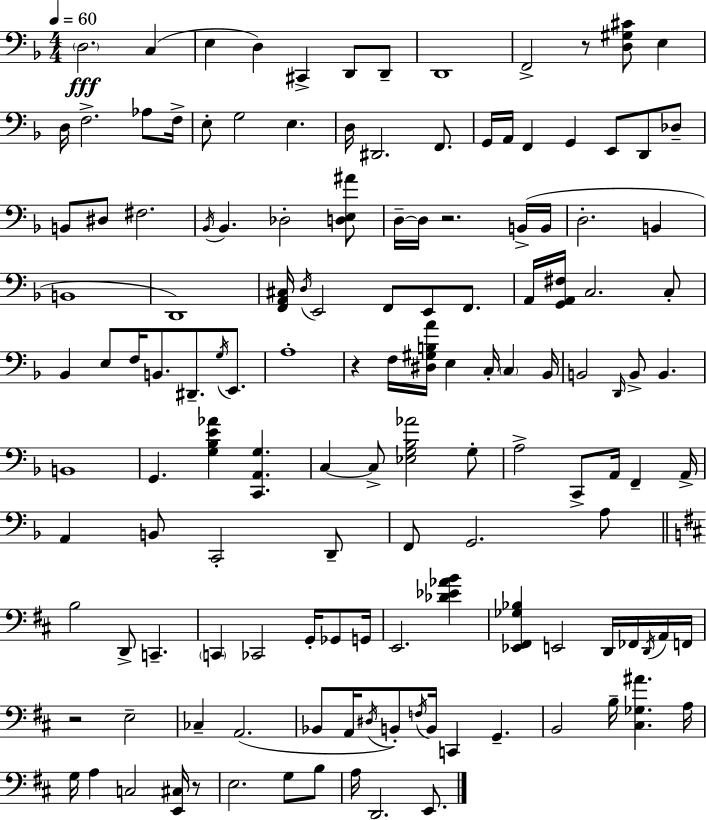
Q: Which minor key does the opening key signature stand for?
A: D minor